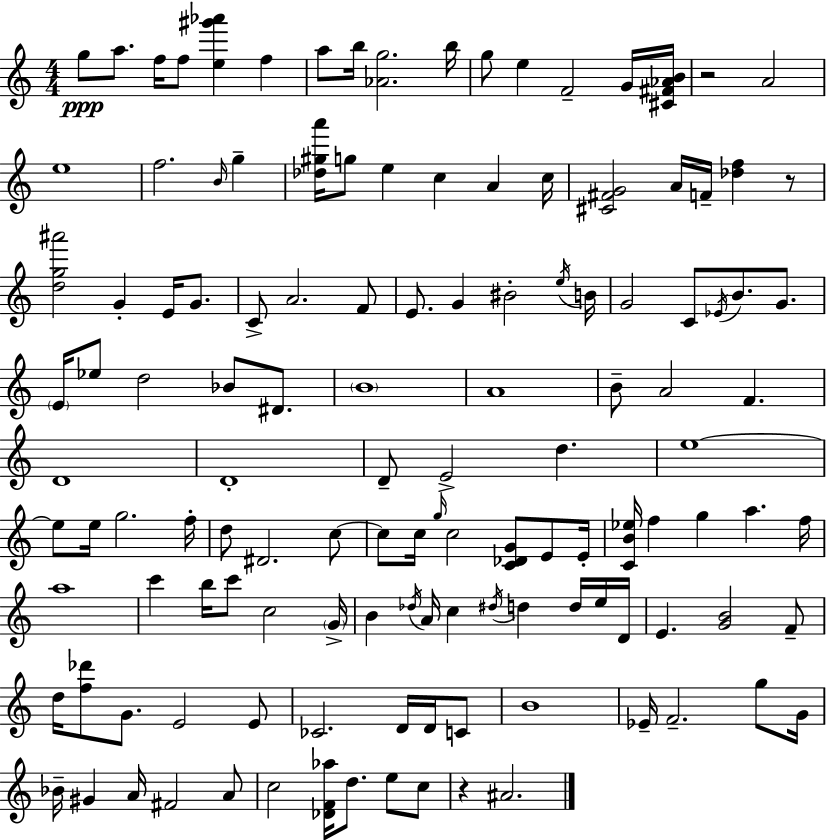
{
  \clef treble
  \numericTimeSignature
  \time 4/4
  \key c \major
  g''8\ppp a''8. f''16 f''8 <e'' gis''' aes'''>4 f''4 | a''8 b''16 <aes' g''>2. b''16 | g''8 e''4 f'2-- g'16 <cis' fis' aes' b'>16 | r2 a'2 | \break e''1 | f''2. \grace { b'16 } g''4-- | <des'' gis'' a'''>16 g''8 e''4 c''4 a'4 c''16 | <cis' fis' g'>2 a'16 f'16-- <des'' f''>4 r8 | \break <d'' g'' ais'''>2 g'4-. e'16 g'8. | c'8-> a'2. f'8 | e'8. g'4 bis'2-. \acciaccatura { e''16 } b'16 | g'2 c'8 \acciaccatura { ees'16 } b'8. g'8. | \break \parenthesize e'16 ees''8 d''2 bes'8 dis'8. | \parenthesize b'1 | a'1 | b'8-- a'2 f'4. | \break d'1 | d'1-. | d'8-- e'2-> d''4. | e''1~ | \break e''8 e''16 g''2. f''16-. | d''8 dis'2. c''8~ | c''8 c''16 \grace { g''16 } c''2 <c' des' g'>8 e'8 e'16-. | <c' b' ees''>16 f''4 g''4 a''4. f''16 | \break a''1 | c'''4 b''16 c'''8 c''2 \parenthesize g'16-> | b'4 \acciaccatura { des''16 } a'16 c''4 \acciaccatura { dis''16 } d''4 d''16 e''16 d'16 | e'4. <g' b'>2 f'8-- | \break d''16 <f'' des'''>8 g'8. e'2 e'8 | ces'2. d'16 d'16 c'8 | b'1 | ees'16-- f'2.-- g''8 g'16 | \break bes'16-- gis'4 a'16 fis'2 a'8 | c''2 <des' f' aes''>16 d''8. e''8 c''8 | r4 ais'2. | \bar "|."
}